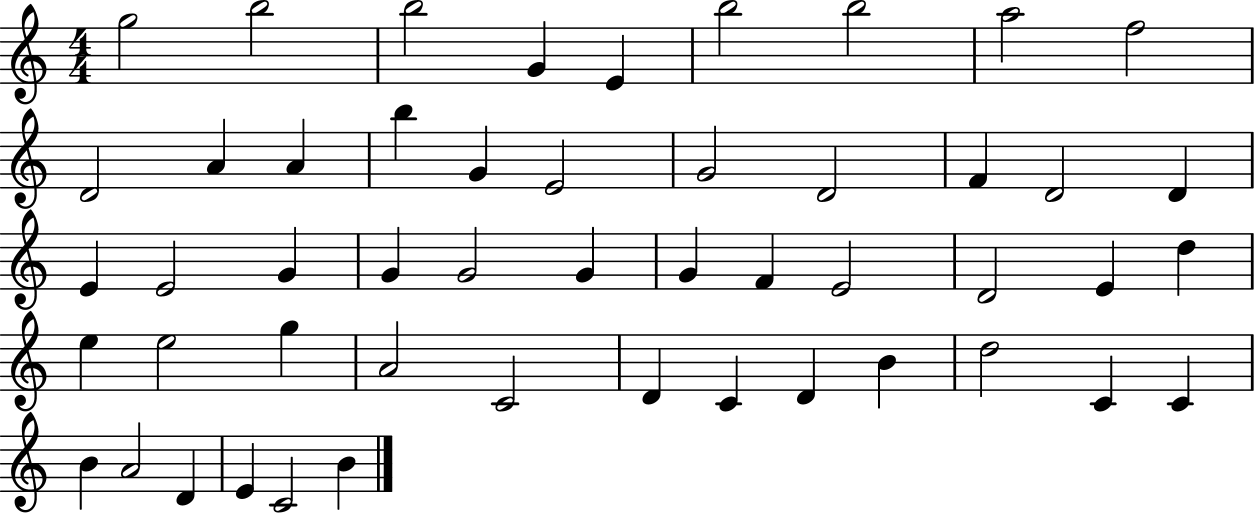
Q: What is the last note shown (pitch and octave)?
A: B4